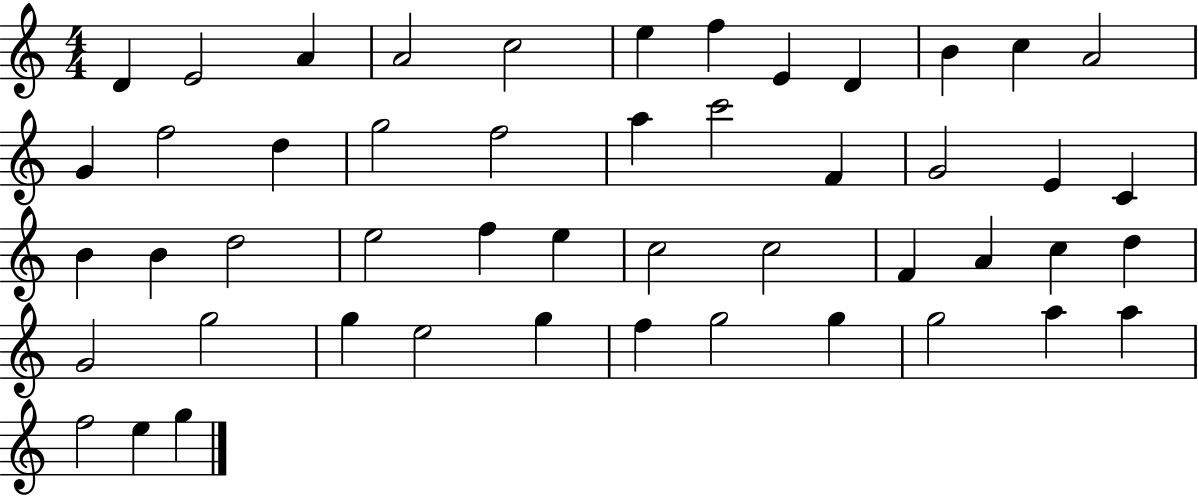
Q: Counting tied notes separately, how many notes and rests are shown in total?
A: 49